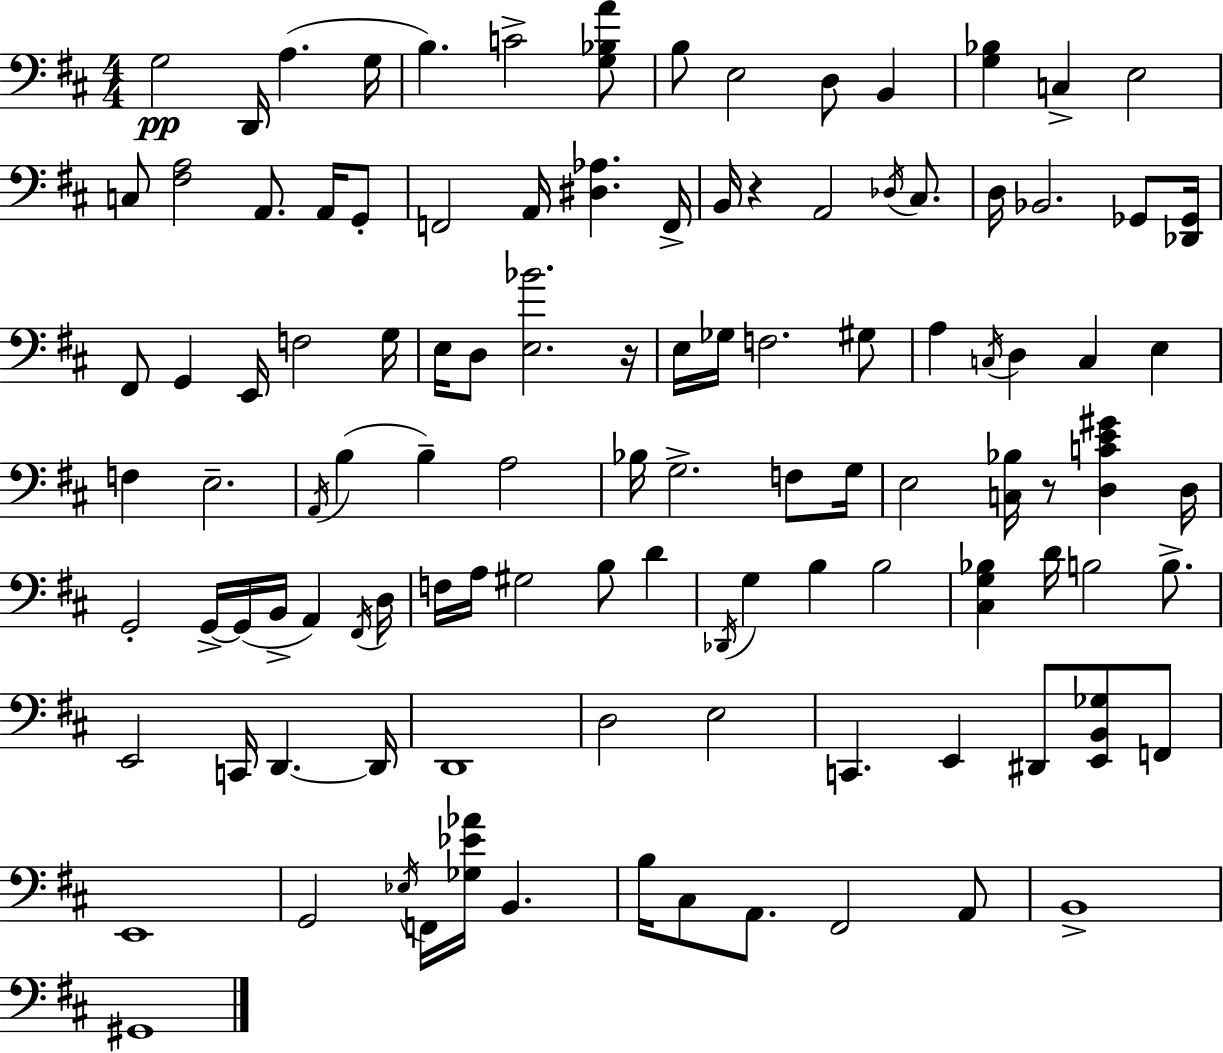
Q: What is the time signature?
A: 4/4